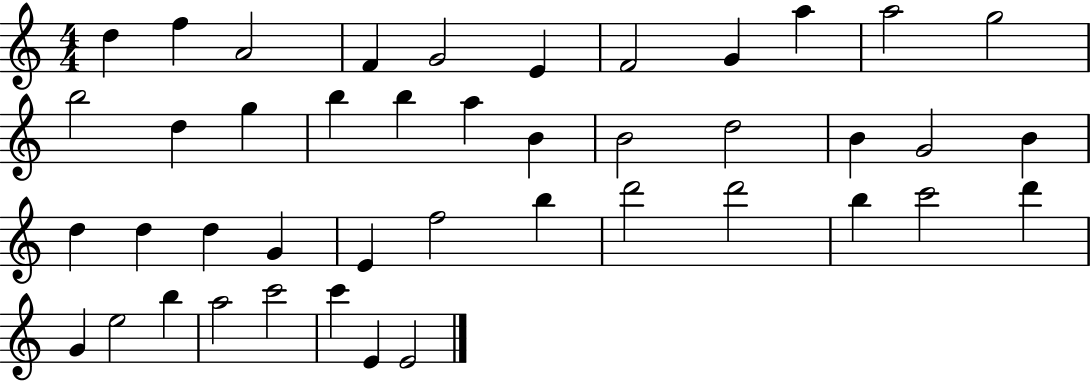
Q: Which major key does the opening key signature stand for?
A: C major